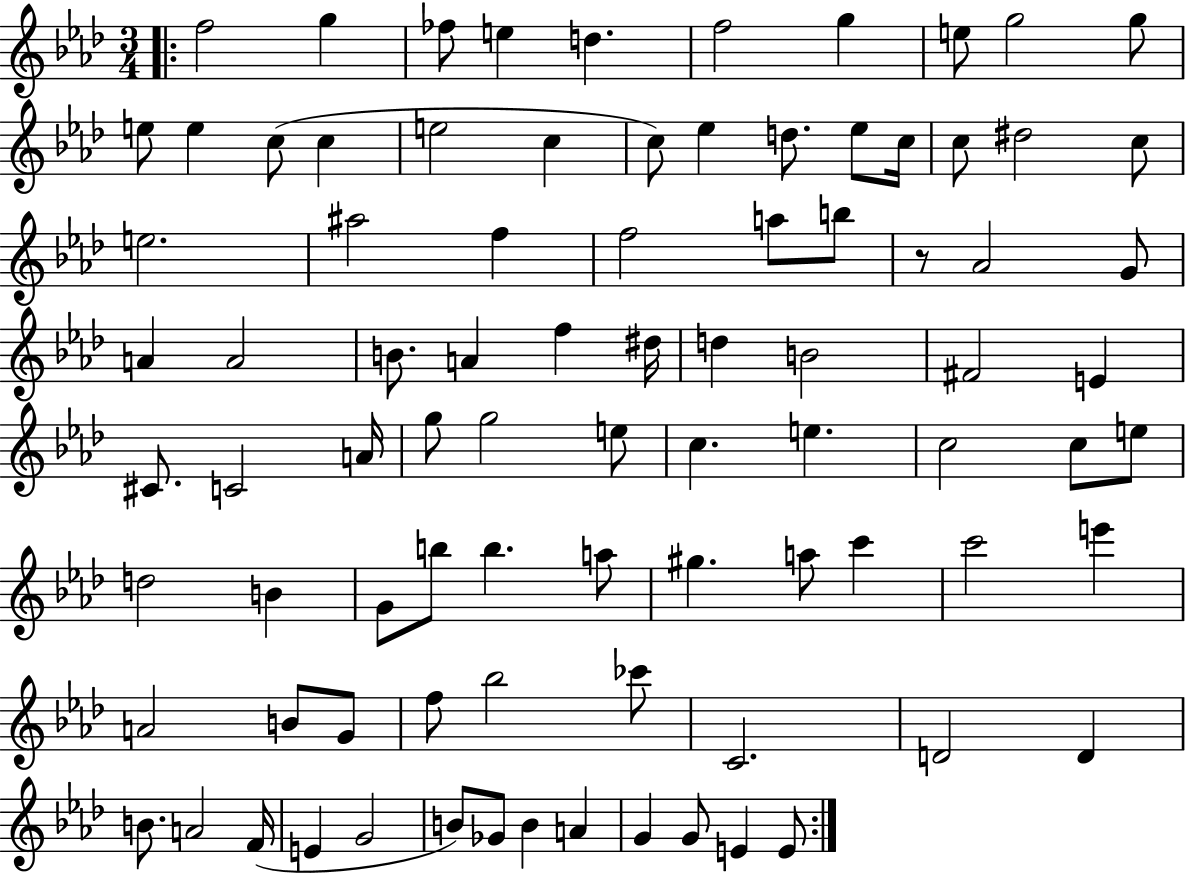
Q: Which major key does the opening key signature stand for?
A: Ab major